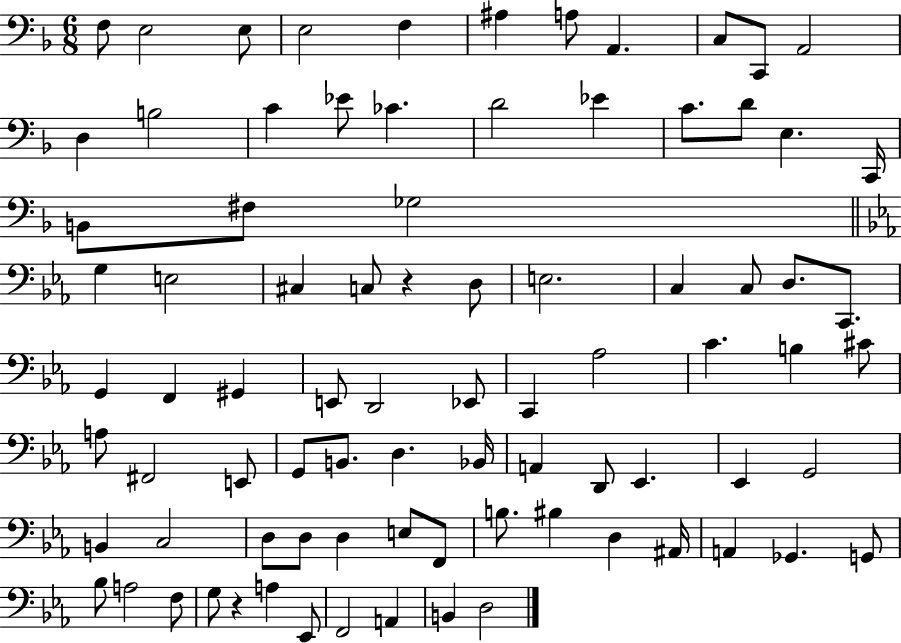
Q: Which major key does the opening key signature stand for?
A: F major